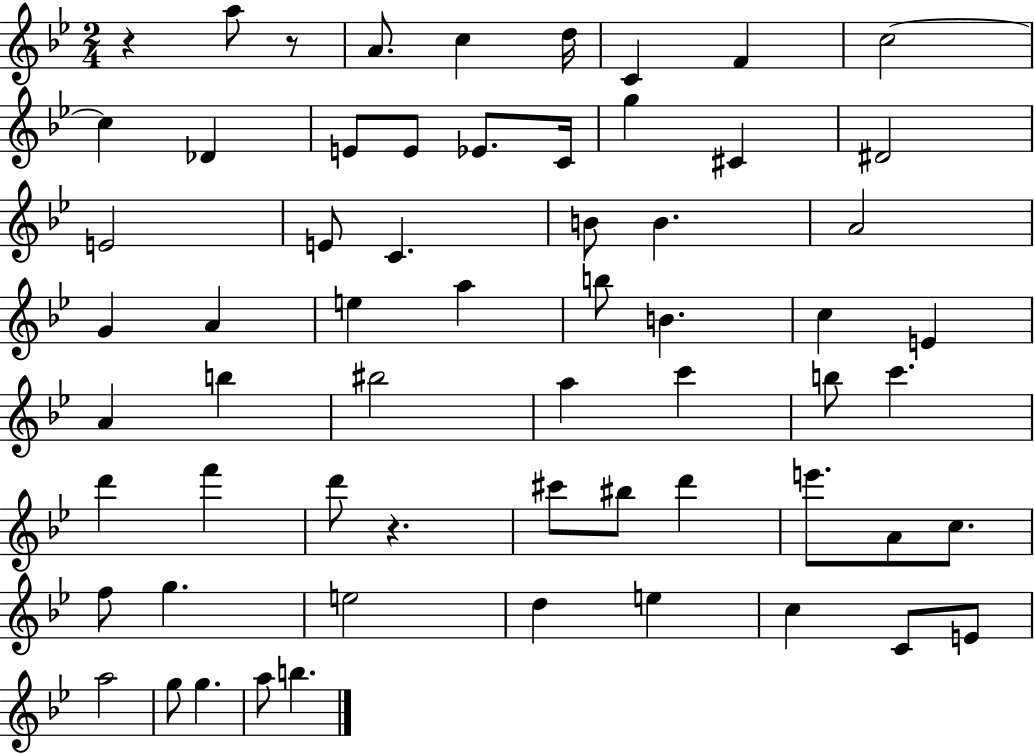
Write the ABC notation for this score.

X:1
T:
M:2/4
L:1/8
K:Bb
z2 a z | A3/2 c2 d/2 | C2 F2 | c4- |
c2 _D2 | =E =E _E3/2 C/2 | g2 ^C2 | ^D4 |
=E4 | =E C3 | =B =B3 | A4 |
G2 A2 | =e2 a2 | =b =B3 | c2 =E2 |
A2 =b2 | ^b4 | a2 c'2 | =b c'3 |
d'2 f'2 | d' z3 | ^c' ^b d'2 | =e'3/2 A c3/2 |
f g3 | =e4 | d2 =e2 | c2 C =E |
a4 | g g3 | a =b3 |]